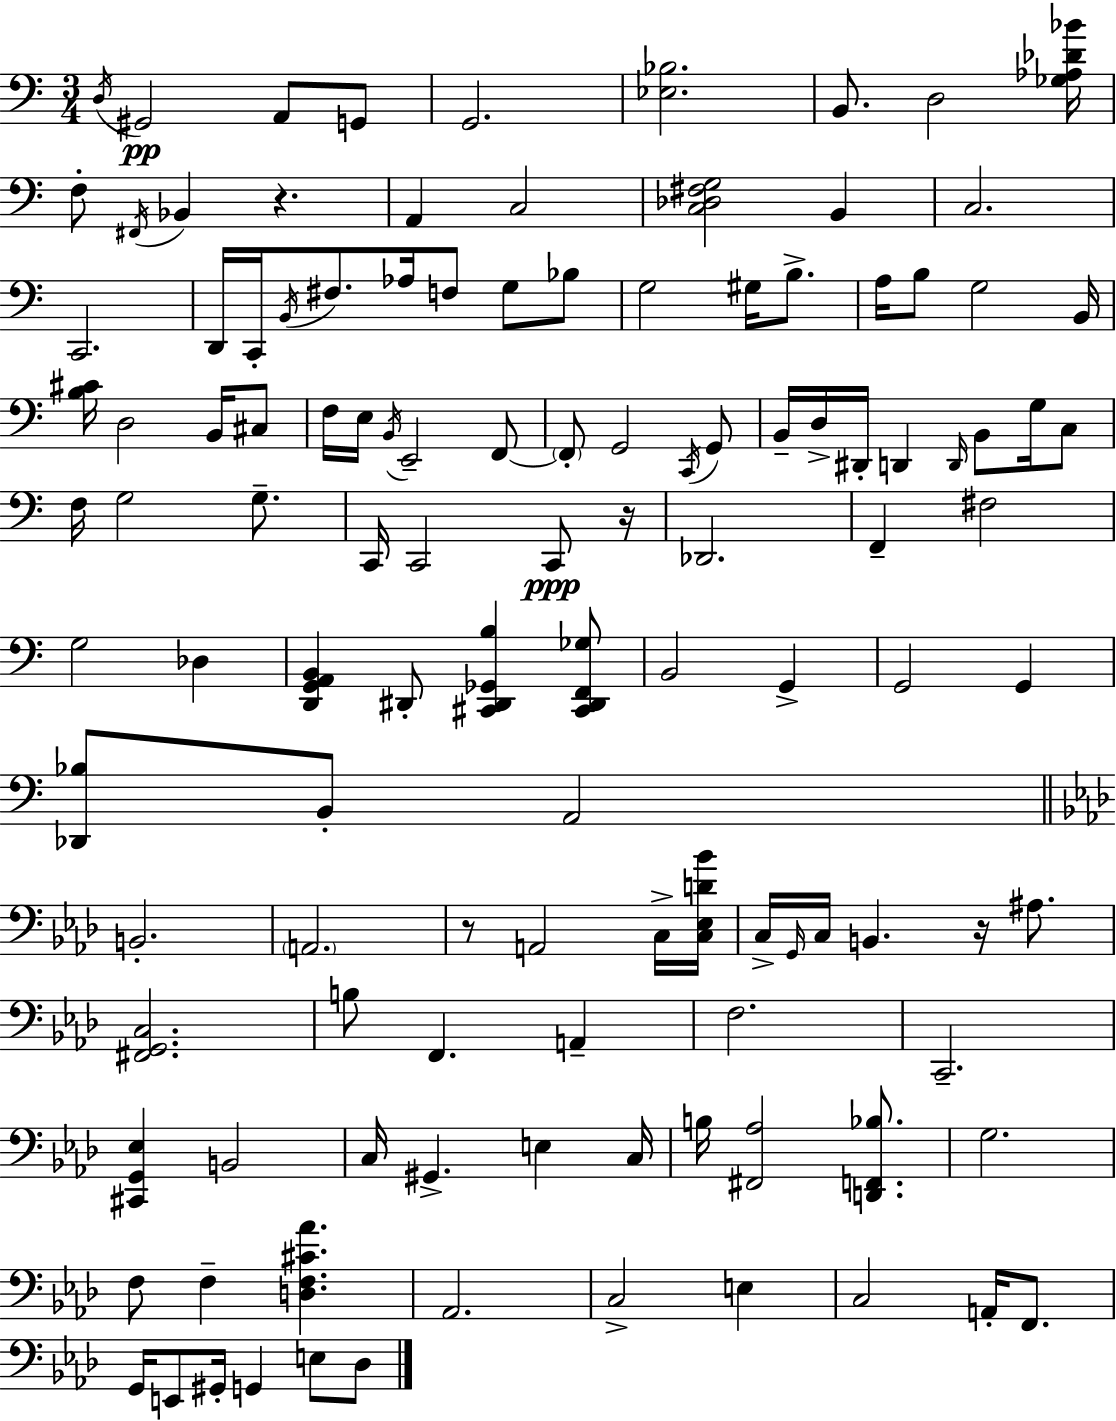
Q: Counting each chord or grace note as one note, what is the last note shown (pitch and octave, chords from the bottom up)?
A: Db3